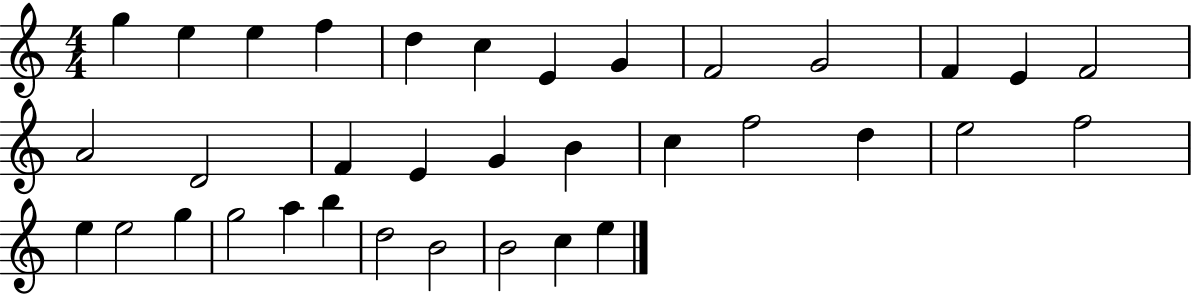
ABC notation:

X:1
T:
M:4/4
L:1/8
K:C
g2 e2 e2 f2 | d2 c2 E2 G2 | F4 G4 | F2 E2 F4 |
A4 D4 | F2 E2 G2 B2 | c2 f4 d2 | e4 f4 |
e2 e4 g2 | g4 a2 b2 | d4 B4 | B4 c2 e2 |]